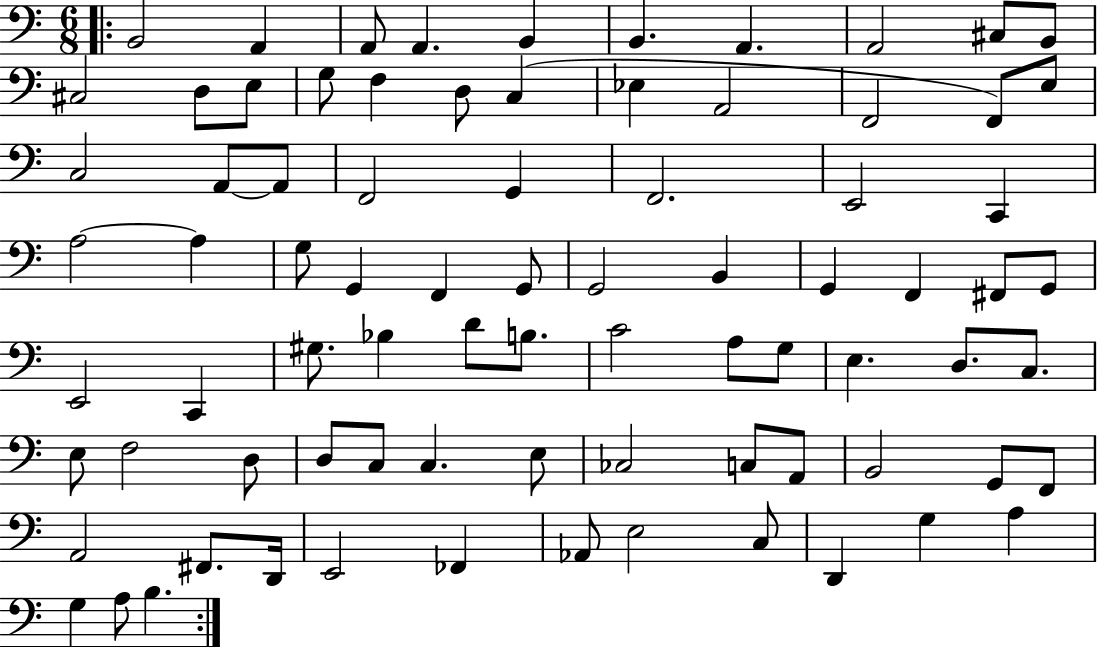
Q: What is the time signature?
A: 6/8